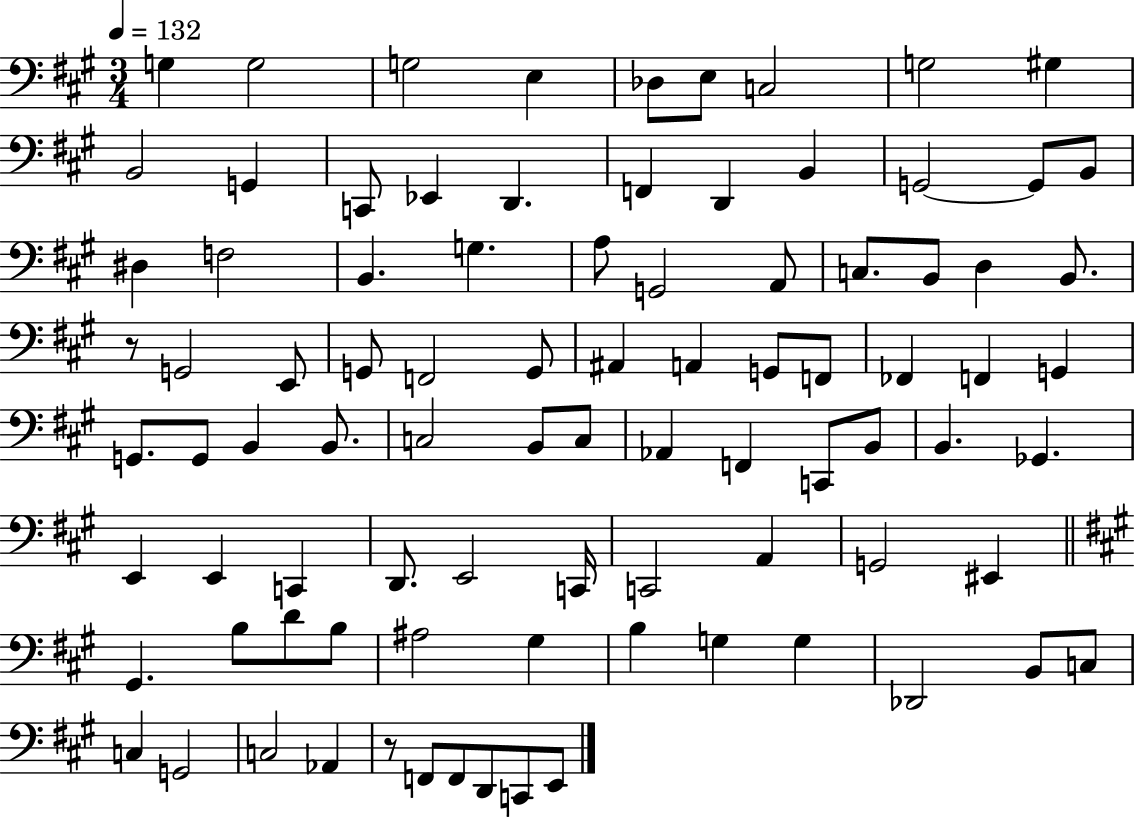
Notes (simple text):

G3/q G3/h G3/h E3/q Db3/e E3/e C3/h G3/h G#3/q B2/h G2/q C2/e Eb2/q D2/q. F2/q D2/q B2/q G2/h G2/e B2/e D#3/q F3/h B2/q. G3/q. A3/e G2/h A2/e C3/e. B2/e D3/q B2/e. R/e G2/h E2/e G2/e F2/h G2/e A#2/q A2/q G2/e F2/e Fb2/q F2/q G2/q G2/e. G2/e B2/q B2/e. C3/h B2/e C3/e Ab2/q F2/q C2/e B2/e B2/q. Gb2/q. E2/q E2/q C2/q D2/e. E2/h C2/s C2/h A2/q G2/h E#2/q G#2/q. B3/e D4/e B3/e A#3/h G#3/q B3/q G3/q G3/q Db2/h B2/e C3/e C3/q G2/h C3/h Ab2/q R/e F2/e F2/e D2/e C2/e E2/e